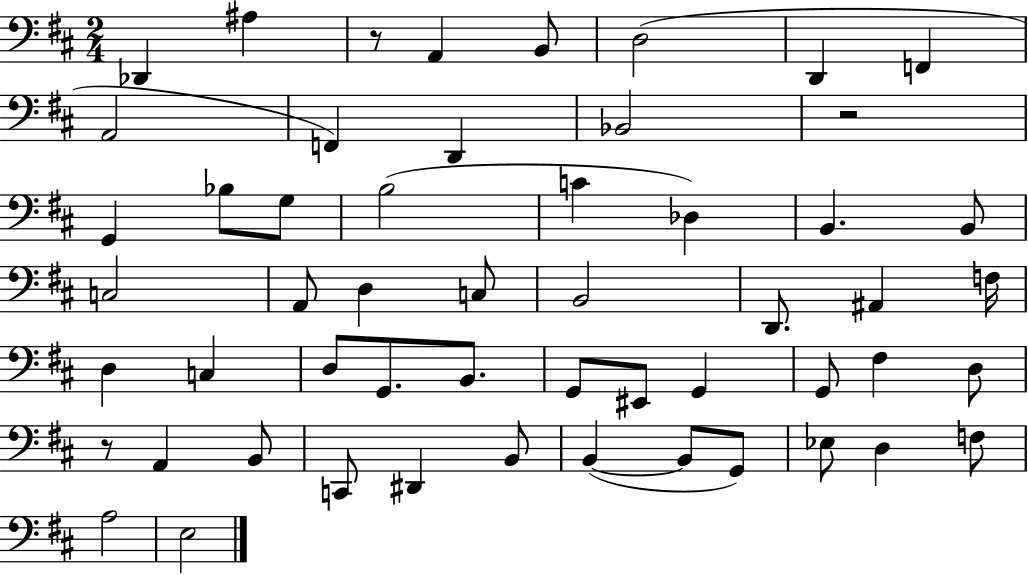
{
  \clef bass
  \numericTimeSignature
  \time 2/4
  \key d \major
  des,4 ais4 | r8 a,4 b,8 | d2( | d,4 f,4 | \break a,2 | f,4) d,4 | bes,2 | r2 | \break g,4 bes8 g8 | b2( | c'4 des4) | b,4. b,8 | \break c2 | a,8 d4 c8 | b,2 | d,8. ais,4 f16 | \break d4 c4 | d8 g,8. b,8. | g,8 eis,8 g,4 | g,8 fis4 d8 | \break r8 a,4 b,8 | c,8 dis,4 b,8 | b,4~( b,8 g,8) | ees8 d4 f8 | \break a2 | e2 | \bar "|."
}